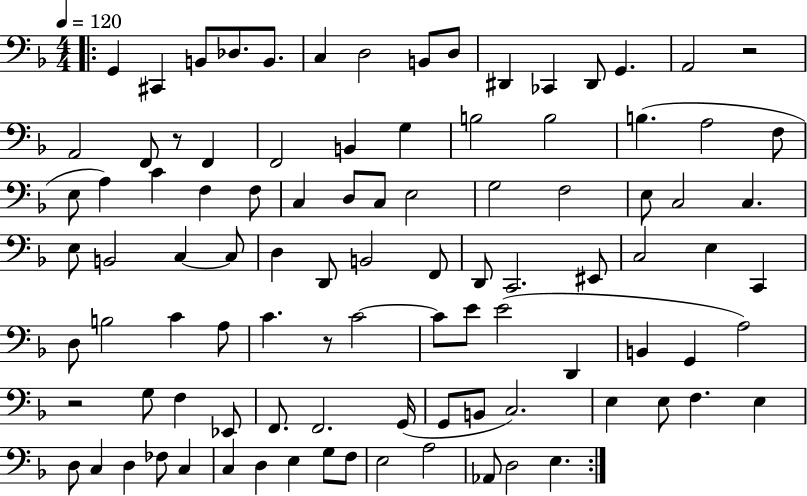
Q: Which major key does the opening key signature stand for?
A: F major